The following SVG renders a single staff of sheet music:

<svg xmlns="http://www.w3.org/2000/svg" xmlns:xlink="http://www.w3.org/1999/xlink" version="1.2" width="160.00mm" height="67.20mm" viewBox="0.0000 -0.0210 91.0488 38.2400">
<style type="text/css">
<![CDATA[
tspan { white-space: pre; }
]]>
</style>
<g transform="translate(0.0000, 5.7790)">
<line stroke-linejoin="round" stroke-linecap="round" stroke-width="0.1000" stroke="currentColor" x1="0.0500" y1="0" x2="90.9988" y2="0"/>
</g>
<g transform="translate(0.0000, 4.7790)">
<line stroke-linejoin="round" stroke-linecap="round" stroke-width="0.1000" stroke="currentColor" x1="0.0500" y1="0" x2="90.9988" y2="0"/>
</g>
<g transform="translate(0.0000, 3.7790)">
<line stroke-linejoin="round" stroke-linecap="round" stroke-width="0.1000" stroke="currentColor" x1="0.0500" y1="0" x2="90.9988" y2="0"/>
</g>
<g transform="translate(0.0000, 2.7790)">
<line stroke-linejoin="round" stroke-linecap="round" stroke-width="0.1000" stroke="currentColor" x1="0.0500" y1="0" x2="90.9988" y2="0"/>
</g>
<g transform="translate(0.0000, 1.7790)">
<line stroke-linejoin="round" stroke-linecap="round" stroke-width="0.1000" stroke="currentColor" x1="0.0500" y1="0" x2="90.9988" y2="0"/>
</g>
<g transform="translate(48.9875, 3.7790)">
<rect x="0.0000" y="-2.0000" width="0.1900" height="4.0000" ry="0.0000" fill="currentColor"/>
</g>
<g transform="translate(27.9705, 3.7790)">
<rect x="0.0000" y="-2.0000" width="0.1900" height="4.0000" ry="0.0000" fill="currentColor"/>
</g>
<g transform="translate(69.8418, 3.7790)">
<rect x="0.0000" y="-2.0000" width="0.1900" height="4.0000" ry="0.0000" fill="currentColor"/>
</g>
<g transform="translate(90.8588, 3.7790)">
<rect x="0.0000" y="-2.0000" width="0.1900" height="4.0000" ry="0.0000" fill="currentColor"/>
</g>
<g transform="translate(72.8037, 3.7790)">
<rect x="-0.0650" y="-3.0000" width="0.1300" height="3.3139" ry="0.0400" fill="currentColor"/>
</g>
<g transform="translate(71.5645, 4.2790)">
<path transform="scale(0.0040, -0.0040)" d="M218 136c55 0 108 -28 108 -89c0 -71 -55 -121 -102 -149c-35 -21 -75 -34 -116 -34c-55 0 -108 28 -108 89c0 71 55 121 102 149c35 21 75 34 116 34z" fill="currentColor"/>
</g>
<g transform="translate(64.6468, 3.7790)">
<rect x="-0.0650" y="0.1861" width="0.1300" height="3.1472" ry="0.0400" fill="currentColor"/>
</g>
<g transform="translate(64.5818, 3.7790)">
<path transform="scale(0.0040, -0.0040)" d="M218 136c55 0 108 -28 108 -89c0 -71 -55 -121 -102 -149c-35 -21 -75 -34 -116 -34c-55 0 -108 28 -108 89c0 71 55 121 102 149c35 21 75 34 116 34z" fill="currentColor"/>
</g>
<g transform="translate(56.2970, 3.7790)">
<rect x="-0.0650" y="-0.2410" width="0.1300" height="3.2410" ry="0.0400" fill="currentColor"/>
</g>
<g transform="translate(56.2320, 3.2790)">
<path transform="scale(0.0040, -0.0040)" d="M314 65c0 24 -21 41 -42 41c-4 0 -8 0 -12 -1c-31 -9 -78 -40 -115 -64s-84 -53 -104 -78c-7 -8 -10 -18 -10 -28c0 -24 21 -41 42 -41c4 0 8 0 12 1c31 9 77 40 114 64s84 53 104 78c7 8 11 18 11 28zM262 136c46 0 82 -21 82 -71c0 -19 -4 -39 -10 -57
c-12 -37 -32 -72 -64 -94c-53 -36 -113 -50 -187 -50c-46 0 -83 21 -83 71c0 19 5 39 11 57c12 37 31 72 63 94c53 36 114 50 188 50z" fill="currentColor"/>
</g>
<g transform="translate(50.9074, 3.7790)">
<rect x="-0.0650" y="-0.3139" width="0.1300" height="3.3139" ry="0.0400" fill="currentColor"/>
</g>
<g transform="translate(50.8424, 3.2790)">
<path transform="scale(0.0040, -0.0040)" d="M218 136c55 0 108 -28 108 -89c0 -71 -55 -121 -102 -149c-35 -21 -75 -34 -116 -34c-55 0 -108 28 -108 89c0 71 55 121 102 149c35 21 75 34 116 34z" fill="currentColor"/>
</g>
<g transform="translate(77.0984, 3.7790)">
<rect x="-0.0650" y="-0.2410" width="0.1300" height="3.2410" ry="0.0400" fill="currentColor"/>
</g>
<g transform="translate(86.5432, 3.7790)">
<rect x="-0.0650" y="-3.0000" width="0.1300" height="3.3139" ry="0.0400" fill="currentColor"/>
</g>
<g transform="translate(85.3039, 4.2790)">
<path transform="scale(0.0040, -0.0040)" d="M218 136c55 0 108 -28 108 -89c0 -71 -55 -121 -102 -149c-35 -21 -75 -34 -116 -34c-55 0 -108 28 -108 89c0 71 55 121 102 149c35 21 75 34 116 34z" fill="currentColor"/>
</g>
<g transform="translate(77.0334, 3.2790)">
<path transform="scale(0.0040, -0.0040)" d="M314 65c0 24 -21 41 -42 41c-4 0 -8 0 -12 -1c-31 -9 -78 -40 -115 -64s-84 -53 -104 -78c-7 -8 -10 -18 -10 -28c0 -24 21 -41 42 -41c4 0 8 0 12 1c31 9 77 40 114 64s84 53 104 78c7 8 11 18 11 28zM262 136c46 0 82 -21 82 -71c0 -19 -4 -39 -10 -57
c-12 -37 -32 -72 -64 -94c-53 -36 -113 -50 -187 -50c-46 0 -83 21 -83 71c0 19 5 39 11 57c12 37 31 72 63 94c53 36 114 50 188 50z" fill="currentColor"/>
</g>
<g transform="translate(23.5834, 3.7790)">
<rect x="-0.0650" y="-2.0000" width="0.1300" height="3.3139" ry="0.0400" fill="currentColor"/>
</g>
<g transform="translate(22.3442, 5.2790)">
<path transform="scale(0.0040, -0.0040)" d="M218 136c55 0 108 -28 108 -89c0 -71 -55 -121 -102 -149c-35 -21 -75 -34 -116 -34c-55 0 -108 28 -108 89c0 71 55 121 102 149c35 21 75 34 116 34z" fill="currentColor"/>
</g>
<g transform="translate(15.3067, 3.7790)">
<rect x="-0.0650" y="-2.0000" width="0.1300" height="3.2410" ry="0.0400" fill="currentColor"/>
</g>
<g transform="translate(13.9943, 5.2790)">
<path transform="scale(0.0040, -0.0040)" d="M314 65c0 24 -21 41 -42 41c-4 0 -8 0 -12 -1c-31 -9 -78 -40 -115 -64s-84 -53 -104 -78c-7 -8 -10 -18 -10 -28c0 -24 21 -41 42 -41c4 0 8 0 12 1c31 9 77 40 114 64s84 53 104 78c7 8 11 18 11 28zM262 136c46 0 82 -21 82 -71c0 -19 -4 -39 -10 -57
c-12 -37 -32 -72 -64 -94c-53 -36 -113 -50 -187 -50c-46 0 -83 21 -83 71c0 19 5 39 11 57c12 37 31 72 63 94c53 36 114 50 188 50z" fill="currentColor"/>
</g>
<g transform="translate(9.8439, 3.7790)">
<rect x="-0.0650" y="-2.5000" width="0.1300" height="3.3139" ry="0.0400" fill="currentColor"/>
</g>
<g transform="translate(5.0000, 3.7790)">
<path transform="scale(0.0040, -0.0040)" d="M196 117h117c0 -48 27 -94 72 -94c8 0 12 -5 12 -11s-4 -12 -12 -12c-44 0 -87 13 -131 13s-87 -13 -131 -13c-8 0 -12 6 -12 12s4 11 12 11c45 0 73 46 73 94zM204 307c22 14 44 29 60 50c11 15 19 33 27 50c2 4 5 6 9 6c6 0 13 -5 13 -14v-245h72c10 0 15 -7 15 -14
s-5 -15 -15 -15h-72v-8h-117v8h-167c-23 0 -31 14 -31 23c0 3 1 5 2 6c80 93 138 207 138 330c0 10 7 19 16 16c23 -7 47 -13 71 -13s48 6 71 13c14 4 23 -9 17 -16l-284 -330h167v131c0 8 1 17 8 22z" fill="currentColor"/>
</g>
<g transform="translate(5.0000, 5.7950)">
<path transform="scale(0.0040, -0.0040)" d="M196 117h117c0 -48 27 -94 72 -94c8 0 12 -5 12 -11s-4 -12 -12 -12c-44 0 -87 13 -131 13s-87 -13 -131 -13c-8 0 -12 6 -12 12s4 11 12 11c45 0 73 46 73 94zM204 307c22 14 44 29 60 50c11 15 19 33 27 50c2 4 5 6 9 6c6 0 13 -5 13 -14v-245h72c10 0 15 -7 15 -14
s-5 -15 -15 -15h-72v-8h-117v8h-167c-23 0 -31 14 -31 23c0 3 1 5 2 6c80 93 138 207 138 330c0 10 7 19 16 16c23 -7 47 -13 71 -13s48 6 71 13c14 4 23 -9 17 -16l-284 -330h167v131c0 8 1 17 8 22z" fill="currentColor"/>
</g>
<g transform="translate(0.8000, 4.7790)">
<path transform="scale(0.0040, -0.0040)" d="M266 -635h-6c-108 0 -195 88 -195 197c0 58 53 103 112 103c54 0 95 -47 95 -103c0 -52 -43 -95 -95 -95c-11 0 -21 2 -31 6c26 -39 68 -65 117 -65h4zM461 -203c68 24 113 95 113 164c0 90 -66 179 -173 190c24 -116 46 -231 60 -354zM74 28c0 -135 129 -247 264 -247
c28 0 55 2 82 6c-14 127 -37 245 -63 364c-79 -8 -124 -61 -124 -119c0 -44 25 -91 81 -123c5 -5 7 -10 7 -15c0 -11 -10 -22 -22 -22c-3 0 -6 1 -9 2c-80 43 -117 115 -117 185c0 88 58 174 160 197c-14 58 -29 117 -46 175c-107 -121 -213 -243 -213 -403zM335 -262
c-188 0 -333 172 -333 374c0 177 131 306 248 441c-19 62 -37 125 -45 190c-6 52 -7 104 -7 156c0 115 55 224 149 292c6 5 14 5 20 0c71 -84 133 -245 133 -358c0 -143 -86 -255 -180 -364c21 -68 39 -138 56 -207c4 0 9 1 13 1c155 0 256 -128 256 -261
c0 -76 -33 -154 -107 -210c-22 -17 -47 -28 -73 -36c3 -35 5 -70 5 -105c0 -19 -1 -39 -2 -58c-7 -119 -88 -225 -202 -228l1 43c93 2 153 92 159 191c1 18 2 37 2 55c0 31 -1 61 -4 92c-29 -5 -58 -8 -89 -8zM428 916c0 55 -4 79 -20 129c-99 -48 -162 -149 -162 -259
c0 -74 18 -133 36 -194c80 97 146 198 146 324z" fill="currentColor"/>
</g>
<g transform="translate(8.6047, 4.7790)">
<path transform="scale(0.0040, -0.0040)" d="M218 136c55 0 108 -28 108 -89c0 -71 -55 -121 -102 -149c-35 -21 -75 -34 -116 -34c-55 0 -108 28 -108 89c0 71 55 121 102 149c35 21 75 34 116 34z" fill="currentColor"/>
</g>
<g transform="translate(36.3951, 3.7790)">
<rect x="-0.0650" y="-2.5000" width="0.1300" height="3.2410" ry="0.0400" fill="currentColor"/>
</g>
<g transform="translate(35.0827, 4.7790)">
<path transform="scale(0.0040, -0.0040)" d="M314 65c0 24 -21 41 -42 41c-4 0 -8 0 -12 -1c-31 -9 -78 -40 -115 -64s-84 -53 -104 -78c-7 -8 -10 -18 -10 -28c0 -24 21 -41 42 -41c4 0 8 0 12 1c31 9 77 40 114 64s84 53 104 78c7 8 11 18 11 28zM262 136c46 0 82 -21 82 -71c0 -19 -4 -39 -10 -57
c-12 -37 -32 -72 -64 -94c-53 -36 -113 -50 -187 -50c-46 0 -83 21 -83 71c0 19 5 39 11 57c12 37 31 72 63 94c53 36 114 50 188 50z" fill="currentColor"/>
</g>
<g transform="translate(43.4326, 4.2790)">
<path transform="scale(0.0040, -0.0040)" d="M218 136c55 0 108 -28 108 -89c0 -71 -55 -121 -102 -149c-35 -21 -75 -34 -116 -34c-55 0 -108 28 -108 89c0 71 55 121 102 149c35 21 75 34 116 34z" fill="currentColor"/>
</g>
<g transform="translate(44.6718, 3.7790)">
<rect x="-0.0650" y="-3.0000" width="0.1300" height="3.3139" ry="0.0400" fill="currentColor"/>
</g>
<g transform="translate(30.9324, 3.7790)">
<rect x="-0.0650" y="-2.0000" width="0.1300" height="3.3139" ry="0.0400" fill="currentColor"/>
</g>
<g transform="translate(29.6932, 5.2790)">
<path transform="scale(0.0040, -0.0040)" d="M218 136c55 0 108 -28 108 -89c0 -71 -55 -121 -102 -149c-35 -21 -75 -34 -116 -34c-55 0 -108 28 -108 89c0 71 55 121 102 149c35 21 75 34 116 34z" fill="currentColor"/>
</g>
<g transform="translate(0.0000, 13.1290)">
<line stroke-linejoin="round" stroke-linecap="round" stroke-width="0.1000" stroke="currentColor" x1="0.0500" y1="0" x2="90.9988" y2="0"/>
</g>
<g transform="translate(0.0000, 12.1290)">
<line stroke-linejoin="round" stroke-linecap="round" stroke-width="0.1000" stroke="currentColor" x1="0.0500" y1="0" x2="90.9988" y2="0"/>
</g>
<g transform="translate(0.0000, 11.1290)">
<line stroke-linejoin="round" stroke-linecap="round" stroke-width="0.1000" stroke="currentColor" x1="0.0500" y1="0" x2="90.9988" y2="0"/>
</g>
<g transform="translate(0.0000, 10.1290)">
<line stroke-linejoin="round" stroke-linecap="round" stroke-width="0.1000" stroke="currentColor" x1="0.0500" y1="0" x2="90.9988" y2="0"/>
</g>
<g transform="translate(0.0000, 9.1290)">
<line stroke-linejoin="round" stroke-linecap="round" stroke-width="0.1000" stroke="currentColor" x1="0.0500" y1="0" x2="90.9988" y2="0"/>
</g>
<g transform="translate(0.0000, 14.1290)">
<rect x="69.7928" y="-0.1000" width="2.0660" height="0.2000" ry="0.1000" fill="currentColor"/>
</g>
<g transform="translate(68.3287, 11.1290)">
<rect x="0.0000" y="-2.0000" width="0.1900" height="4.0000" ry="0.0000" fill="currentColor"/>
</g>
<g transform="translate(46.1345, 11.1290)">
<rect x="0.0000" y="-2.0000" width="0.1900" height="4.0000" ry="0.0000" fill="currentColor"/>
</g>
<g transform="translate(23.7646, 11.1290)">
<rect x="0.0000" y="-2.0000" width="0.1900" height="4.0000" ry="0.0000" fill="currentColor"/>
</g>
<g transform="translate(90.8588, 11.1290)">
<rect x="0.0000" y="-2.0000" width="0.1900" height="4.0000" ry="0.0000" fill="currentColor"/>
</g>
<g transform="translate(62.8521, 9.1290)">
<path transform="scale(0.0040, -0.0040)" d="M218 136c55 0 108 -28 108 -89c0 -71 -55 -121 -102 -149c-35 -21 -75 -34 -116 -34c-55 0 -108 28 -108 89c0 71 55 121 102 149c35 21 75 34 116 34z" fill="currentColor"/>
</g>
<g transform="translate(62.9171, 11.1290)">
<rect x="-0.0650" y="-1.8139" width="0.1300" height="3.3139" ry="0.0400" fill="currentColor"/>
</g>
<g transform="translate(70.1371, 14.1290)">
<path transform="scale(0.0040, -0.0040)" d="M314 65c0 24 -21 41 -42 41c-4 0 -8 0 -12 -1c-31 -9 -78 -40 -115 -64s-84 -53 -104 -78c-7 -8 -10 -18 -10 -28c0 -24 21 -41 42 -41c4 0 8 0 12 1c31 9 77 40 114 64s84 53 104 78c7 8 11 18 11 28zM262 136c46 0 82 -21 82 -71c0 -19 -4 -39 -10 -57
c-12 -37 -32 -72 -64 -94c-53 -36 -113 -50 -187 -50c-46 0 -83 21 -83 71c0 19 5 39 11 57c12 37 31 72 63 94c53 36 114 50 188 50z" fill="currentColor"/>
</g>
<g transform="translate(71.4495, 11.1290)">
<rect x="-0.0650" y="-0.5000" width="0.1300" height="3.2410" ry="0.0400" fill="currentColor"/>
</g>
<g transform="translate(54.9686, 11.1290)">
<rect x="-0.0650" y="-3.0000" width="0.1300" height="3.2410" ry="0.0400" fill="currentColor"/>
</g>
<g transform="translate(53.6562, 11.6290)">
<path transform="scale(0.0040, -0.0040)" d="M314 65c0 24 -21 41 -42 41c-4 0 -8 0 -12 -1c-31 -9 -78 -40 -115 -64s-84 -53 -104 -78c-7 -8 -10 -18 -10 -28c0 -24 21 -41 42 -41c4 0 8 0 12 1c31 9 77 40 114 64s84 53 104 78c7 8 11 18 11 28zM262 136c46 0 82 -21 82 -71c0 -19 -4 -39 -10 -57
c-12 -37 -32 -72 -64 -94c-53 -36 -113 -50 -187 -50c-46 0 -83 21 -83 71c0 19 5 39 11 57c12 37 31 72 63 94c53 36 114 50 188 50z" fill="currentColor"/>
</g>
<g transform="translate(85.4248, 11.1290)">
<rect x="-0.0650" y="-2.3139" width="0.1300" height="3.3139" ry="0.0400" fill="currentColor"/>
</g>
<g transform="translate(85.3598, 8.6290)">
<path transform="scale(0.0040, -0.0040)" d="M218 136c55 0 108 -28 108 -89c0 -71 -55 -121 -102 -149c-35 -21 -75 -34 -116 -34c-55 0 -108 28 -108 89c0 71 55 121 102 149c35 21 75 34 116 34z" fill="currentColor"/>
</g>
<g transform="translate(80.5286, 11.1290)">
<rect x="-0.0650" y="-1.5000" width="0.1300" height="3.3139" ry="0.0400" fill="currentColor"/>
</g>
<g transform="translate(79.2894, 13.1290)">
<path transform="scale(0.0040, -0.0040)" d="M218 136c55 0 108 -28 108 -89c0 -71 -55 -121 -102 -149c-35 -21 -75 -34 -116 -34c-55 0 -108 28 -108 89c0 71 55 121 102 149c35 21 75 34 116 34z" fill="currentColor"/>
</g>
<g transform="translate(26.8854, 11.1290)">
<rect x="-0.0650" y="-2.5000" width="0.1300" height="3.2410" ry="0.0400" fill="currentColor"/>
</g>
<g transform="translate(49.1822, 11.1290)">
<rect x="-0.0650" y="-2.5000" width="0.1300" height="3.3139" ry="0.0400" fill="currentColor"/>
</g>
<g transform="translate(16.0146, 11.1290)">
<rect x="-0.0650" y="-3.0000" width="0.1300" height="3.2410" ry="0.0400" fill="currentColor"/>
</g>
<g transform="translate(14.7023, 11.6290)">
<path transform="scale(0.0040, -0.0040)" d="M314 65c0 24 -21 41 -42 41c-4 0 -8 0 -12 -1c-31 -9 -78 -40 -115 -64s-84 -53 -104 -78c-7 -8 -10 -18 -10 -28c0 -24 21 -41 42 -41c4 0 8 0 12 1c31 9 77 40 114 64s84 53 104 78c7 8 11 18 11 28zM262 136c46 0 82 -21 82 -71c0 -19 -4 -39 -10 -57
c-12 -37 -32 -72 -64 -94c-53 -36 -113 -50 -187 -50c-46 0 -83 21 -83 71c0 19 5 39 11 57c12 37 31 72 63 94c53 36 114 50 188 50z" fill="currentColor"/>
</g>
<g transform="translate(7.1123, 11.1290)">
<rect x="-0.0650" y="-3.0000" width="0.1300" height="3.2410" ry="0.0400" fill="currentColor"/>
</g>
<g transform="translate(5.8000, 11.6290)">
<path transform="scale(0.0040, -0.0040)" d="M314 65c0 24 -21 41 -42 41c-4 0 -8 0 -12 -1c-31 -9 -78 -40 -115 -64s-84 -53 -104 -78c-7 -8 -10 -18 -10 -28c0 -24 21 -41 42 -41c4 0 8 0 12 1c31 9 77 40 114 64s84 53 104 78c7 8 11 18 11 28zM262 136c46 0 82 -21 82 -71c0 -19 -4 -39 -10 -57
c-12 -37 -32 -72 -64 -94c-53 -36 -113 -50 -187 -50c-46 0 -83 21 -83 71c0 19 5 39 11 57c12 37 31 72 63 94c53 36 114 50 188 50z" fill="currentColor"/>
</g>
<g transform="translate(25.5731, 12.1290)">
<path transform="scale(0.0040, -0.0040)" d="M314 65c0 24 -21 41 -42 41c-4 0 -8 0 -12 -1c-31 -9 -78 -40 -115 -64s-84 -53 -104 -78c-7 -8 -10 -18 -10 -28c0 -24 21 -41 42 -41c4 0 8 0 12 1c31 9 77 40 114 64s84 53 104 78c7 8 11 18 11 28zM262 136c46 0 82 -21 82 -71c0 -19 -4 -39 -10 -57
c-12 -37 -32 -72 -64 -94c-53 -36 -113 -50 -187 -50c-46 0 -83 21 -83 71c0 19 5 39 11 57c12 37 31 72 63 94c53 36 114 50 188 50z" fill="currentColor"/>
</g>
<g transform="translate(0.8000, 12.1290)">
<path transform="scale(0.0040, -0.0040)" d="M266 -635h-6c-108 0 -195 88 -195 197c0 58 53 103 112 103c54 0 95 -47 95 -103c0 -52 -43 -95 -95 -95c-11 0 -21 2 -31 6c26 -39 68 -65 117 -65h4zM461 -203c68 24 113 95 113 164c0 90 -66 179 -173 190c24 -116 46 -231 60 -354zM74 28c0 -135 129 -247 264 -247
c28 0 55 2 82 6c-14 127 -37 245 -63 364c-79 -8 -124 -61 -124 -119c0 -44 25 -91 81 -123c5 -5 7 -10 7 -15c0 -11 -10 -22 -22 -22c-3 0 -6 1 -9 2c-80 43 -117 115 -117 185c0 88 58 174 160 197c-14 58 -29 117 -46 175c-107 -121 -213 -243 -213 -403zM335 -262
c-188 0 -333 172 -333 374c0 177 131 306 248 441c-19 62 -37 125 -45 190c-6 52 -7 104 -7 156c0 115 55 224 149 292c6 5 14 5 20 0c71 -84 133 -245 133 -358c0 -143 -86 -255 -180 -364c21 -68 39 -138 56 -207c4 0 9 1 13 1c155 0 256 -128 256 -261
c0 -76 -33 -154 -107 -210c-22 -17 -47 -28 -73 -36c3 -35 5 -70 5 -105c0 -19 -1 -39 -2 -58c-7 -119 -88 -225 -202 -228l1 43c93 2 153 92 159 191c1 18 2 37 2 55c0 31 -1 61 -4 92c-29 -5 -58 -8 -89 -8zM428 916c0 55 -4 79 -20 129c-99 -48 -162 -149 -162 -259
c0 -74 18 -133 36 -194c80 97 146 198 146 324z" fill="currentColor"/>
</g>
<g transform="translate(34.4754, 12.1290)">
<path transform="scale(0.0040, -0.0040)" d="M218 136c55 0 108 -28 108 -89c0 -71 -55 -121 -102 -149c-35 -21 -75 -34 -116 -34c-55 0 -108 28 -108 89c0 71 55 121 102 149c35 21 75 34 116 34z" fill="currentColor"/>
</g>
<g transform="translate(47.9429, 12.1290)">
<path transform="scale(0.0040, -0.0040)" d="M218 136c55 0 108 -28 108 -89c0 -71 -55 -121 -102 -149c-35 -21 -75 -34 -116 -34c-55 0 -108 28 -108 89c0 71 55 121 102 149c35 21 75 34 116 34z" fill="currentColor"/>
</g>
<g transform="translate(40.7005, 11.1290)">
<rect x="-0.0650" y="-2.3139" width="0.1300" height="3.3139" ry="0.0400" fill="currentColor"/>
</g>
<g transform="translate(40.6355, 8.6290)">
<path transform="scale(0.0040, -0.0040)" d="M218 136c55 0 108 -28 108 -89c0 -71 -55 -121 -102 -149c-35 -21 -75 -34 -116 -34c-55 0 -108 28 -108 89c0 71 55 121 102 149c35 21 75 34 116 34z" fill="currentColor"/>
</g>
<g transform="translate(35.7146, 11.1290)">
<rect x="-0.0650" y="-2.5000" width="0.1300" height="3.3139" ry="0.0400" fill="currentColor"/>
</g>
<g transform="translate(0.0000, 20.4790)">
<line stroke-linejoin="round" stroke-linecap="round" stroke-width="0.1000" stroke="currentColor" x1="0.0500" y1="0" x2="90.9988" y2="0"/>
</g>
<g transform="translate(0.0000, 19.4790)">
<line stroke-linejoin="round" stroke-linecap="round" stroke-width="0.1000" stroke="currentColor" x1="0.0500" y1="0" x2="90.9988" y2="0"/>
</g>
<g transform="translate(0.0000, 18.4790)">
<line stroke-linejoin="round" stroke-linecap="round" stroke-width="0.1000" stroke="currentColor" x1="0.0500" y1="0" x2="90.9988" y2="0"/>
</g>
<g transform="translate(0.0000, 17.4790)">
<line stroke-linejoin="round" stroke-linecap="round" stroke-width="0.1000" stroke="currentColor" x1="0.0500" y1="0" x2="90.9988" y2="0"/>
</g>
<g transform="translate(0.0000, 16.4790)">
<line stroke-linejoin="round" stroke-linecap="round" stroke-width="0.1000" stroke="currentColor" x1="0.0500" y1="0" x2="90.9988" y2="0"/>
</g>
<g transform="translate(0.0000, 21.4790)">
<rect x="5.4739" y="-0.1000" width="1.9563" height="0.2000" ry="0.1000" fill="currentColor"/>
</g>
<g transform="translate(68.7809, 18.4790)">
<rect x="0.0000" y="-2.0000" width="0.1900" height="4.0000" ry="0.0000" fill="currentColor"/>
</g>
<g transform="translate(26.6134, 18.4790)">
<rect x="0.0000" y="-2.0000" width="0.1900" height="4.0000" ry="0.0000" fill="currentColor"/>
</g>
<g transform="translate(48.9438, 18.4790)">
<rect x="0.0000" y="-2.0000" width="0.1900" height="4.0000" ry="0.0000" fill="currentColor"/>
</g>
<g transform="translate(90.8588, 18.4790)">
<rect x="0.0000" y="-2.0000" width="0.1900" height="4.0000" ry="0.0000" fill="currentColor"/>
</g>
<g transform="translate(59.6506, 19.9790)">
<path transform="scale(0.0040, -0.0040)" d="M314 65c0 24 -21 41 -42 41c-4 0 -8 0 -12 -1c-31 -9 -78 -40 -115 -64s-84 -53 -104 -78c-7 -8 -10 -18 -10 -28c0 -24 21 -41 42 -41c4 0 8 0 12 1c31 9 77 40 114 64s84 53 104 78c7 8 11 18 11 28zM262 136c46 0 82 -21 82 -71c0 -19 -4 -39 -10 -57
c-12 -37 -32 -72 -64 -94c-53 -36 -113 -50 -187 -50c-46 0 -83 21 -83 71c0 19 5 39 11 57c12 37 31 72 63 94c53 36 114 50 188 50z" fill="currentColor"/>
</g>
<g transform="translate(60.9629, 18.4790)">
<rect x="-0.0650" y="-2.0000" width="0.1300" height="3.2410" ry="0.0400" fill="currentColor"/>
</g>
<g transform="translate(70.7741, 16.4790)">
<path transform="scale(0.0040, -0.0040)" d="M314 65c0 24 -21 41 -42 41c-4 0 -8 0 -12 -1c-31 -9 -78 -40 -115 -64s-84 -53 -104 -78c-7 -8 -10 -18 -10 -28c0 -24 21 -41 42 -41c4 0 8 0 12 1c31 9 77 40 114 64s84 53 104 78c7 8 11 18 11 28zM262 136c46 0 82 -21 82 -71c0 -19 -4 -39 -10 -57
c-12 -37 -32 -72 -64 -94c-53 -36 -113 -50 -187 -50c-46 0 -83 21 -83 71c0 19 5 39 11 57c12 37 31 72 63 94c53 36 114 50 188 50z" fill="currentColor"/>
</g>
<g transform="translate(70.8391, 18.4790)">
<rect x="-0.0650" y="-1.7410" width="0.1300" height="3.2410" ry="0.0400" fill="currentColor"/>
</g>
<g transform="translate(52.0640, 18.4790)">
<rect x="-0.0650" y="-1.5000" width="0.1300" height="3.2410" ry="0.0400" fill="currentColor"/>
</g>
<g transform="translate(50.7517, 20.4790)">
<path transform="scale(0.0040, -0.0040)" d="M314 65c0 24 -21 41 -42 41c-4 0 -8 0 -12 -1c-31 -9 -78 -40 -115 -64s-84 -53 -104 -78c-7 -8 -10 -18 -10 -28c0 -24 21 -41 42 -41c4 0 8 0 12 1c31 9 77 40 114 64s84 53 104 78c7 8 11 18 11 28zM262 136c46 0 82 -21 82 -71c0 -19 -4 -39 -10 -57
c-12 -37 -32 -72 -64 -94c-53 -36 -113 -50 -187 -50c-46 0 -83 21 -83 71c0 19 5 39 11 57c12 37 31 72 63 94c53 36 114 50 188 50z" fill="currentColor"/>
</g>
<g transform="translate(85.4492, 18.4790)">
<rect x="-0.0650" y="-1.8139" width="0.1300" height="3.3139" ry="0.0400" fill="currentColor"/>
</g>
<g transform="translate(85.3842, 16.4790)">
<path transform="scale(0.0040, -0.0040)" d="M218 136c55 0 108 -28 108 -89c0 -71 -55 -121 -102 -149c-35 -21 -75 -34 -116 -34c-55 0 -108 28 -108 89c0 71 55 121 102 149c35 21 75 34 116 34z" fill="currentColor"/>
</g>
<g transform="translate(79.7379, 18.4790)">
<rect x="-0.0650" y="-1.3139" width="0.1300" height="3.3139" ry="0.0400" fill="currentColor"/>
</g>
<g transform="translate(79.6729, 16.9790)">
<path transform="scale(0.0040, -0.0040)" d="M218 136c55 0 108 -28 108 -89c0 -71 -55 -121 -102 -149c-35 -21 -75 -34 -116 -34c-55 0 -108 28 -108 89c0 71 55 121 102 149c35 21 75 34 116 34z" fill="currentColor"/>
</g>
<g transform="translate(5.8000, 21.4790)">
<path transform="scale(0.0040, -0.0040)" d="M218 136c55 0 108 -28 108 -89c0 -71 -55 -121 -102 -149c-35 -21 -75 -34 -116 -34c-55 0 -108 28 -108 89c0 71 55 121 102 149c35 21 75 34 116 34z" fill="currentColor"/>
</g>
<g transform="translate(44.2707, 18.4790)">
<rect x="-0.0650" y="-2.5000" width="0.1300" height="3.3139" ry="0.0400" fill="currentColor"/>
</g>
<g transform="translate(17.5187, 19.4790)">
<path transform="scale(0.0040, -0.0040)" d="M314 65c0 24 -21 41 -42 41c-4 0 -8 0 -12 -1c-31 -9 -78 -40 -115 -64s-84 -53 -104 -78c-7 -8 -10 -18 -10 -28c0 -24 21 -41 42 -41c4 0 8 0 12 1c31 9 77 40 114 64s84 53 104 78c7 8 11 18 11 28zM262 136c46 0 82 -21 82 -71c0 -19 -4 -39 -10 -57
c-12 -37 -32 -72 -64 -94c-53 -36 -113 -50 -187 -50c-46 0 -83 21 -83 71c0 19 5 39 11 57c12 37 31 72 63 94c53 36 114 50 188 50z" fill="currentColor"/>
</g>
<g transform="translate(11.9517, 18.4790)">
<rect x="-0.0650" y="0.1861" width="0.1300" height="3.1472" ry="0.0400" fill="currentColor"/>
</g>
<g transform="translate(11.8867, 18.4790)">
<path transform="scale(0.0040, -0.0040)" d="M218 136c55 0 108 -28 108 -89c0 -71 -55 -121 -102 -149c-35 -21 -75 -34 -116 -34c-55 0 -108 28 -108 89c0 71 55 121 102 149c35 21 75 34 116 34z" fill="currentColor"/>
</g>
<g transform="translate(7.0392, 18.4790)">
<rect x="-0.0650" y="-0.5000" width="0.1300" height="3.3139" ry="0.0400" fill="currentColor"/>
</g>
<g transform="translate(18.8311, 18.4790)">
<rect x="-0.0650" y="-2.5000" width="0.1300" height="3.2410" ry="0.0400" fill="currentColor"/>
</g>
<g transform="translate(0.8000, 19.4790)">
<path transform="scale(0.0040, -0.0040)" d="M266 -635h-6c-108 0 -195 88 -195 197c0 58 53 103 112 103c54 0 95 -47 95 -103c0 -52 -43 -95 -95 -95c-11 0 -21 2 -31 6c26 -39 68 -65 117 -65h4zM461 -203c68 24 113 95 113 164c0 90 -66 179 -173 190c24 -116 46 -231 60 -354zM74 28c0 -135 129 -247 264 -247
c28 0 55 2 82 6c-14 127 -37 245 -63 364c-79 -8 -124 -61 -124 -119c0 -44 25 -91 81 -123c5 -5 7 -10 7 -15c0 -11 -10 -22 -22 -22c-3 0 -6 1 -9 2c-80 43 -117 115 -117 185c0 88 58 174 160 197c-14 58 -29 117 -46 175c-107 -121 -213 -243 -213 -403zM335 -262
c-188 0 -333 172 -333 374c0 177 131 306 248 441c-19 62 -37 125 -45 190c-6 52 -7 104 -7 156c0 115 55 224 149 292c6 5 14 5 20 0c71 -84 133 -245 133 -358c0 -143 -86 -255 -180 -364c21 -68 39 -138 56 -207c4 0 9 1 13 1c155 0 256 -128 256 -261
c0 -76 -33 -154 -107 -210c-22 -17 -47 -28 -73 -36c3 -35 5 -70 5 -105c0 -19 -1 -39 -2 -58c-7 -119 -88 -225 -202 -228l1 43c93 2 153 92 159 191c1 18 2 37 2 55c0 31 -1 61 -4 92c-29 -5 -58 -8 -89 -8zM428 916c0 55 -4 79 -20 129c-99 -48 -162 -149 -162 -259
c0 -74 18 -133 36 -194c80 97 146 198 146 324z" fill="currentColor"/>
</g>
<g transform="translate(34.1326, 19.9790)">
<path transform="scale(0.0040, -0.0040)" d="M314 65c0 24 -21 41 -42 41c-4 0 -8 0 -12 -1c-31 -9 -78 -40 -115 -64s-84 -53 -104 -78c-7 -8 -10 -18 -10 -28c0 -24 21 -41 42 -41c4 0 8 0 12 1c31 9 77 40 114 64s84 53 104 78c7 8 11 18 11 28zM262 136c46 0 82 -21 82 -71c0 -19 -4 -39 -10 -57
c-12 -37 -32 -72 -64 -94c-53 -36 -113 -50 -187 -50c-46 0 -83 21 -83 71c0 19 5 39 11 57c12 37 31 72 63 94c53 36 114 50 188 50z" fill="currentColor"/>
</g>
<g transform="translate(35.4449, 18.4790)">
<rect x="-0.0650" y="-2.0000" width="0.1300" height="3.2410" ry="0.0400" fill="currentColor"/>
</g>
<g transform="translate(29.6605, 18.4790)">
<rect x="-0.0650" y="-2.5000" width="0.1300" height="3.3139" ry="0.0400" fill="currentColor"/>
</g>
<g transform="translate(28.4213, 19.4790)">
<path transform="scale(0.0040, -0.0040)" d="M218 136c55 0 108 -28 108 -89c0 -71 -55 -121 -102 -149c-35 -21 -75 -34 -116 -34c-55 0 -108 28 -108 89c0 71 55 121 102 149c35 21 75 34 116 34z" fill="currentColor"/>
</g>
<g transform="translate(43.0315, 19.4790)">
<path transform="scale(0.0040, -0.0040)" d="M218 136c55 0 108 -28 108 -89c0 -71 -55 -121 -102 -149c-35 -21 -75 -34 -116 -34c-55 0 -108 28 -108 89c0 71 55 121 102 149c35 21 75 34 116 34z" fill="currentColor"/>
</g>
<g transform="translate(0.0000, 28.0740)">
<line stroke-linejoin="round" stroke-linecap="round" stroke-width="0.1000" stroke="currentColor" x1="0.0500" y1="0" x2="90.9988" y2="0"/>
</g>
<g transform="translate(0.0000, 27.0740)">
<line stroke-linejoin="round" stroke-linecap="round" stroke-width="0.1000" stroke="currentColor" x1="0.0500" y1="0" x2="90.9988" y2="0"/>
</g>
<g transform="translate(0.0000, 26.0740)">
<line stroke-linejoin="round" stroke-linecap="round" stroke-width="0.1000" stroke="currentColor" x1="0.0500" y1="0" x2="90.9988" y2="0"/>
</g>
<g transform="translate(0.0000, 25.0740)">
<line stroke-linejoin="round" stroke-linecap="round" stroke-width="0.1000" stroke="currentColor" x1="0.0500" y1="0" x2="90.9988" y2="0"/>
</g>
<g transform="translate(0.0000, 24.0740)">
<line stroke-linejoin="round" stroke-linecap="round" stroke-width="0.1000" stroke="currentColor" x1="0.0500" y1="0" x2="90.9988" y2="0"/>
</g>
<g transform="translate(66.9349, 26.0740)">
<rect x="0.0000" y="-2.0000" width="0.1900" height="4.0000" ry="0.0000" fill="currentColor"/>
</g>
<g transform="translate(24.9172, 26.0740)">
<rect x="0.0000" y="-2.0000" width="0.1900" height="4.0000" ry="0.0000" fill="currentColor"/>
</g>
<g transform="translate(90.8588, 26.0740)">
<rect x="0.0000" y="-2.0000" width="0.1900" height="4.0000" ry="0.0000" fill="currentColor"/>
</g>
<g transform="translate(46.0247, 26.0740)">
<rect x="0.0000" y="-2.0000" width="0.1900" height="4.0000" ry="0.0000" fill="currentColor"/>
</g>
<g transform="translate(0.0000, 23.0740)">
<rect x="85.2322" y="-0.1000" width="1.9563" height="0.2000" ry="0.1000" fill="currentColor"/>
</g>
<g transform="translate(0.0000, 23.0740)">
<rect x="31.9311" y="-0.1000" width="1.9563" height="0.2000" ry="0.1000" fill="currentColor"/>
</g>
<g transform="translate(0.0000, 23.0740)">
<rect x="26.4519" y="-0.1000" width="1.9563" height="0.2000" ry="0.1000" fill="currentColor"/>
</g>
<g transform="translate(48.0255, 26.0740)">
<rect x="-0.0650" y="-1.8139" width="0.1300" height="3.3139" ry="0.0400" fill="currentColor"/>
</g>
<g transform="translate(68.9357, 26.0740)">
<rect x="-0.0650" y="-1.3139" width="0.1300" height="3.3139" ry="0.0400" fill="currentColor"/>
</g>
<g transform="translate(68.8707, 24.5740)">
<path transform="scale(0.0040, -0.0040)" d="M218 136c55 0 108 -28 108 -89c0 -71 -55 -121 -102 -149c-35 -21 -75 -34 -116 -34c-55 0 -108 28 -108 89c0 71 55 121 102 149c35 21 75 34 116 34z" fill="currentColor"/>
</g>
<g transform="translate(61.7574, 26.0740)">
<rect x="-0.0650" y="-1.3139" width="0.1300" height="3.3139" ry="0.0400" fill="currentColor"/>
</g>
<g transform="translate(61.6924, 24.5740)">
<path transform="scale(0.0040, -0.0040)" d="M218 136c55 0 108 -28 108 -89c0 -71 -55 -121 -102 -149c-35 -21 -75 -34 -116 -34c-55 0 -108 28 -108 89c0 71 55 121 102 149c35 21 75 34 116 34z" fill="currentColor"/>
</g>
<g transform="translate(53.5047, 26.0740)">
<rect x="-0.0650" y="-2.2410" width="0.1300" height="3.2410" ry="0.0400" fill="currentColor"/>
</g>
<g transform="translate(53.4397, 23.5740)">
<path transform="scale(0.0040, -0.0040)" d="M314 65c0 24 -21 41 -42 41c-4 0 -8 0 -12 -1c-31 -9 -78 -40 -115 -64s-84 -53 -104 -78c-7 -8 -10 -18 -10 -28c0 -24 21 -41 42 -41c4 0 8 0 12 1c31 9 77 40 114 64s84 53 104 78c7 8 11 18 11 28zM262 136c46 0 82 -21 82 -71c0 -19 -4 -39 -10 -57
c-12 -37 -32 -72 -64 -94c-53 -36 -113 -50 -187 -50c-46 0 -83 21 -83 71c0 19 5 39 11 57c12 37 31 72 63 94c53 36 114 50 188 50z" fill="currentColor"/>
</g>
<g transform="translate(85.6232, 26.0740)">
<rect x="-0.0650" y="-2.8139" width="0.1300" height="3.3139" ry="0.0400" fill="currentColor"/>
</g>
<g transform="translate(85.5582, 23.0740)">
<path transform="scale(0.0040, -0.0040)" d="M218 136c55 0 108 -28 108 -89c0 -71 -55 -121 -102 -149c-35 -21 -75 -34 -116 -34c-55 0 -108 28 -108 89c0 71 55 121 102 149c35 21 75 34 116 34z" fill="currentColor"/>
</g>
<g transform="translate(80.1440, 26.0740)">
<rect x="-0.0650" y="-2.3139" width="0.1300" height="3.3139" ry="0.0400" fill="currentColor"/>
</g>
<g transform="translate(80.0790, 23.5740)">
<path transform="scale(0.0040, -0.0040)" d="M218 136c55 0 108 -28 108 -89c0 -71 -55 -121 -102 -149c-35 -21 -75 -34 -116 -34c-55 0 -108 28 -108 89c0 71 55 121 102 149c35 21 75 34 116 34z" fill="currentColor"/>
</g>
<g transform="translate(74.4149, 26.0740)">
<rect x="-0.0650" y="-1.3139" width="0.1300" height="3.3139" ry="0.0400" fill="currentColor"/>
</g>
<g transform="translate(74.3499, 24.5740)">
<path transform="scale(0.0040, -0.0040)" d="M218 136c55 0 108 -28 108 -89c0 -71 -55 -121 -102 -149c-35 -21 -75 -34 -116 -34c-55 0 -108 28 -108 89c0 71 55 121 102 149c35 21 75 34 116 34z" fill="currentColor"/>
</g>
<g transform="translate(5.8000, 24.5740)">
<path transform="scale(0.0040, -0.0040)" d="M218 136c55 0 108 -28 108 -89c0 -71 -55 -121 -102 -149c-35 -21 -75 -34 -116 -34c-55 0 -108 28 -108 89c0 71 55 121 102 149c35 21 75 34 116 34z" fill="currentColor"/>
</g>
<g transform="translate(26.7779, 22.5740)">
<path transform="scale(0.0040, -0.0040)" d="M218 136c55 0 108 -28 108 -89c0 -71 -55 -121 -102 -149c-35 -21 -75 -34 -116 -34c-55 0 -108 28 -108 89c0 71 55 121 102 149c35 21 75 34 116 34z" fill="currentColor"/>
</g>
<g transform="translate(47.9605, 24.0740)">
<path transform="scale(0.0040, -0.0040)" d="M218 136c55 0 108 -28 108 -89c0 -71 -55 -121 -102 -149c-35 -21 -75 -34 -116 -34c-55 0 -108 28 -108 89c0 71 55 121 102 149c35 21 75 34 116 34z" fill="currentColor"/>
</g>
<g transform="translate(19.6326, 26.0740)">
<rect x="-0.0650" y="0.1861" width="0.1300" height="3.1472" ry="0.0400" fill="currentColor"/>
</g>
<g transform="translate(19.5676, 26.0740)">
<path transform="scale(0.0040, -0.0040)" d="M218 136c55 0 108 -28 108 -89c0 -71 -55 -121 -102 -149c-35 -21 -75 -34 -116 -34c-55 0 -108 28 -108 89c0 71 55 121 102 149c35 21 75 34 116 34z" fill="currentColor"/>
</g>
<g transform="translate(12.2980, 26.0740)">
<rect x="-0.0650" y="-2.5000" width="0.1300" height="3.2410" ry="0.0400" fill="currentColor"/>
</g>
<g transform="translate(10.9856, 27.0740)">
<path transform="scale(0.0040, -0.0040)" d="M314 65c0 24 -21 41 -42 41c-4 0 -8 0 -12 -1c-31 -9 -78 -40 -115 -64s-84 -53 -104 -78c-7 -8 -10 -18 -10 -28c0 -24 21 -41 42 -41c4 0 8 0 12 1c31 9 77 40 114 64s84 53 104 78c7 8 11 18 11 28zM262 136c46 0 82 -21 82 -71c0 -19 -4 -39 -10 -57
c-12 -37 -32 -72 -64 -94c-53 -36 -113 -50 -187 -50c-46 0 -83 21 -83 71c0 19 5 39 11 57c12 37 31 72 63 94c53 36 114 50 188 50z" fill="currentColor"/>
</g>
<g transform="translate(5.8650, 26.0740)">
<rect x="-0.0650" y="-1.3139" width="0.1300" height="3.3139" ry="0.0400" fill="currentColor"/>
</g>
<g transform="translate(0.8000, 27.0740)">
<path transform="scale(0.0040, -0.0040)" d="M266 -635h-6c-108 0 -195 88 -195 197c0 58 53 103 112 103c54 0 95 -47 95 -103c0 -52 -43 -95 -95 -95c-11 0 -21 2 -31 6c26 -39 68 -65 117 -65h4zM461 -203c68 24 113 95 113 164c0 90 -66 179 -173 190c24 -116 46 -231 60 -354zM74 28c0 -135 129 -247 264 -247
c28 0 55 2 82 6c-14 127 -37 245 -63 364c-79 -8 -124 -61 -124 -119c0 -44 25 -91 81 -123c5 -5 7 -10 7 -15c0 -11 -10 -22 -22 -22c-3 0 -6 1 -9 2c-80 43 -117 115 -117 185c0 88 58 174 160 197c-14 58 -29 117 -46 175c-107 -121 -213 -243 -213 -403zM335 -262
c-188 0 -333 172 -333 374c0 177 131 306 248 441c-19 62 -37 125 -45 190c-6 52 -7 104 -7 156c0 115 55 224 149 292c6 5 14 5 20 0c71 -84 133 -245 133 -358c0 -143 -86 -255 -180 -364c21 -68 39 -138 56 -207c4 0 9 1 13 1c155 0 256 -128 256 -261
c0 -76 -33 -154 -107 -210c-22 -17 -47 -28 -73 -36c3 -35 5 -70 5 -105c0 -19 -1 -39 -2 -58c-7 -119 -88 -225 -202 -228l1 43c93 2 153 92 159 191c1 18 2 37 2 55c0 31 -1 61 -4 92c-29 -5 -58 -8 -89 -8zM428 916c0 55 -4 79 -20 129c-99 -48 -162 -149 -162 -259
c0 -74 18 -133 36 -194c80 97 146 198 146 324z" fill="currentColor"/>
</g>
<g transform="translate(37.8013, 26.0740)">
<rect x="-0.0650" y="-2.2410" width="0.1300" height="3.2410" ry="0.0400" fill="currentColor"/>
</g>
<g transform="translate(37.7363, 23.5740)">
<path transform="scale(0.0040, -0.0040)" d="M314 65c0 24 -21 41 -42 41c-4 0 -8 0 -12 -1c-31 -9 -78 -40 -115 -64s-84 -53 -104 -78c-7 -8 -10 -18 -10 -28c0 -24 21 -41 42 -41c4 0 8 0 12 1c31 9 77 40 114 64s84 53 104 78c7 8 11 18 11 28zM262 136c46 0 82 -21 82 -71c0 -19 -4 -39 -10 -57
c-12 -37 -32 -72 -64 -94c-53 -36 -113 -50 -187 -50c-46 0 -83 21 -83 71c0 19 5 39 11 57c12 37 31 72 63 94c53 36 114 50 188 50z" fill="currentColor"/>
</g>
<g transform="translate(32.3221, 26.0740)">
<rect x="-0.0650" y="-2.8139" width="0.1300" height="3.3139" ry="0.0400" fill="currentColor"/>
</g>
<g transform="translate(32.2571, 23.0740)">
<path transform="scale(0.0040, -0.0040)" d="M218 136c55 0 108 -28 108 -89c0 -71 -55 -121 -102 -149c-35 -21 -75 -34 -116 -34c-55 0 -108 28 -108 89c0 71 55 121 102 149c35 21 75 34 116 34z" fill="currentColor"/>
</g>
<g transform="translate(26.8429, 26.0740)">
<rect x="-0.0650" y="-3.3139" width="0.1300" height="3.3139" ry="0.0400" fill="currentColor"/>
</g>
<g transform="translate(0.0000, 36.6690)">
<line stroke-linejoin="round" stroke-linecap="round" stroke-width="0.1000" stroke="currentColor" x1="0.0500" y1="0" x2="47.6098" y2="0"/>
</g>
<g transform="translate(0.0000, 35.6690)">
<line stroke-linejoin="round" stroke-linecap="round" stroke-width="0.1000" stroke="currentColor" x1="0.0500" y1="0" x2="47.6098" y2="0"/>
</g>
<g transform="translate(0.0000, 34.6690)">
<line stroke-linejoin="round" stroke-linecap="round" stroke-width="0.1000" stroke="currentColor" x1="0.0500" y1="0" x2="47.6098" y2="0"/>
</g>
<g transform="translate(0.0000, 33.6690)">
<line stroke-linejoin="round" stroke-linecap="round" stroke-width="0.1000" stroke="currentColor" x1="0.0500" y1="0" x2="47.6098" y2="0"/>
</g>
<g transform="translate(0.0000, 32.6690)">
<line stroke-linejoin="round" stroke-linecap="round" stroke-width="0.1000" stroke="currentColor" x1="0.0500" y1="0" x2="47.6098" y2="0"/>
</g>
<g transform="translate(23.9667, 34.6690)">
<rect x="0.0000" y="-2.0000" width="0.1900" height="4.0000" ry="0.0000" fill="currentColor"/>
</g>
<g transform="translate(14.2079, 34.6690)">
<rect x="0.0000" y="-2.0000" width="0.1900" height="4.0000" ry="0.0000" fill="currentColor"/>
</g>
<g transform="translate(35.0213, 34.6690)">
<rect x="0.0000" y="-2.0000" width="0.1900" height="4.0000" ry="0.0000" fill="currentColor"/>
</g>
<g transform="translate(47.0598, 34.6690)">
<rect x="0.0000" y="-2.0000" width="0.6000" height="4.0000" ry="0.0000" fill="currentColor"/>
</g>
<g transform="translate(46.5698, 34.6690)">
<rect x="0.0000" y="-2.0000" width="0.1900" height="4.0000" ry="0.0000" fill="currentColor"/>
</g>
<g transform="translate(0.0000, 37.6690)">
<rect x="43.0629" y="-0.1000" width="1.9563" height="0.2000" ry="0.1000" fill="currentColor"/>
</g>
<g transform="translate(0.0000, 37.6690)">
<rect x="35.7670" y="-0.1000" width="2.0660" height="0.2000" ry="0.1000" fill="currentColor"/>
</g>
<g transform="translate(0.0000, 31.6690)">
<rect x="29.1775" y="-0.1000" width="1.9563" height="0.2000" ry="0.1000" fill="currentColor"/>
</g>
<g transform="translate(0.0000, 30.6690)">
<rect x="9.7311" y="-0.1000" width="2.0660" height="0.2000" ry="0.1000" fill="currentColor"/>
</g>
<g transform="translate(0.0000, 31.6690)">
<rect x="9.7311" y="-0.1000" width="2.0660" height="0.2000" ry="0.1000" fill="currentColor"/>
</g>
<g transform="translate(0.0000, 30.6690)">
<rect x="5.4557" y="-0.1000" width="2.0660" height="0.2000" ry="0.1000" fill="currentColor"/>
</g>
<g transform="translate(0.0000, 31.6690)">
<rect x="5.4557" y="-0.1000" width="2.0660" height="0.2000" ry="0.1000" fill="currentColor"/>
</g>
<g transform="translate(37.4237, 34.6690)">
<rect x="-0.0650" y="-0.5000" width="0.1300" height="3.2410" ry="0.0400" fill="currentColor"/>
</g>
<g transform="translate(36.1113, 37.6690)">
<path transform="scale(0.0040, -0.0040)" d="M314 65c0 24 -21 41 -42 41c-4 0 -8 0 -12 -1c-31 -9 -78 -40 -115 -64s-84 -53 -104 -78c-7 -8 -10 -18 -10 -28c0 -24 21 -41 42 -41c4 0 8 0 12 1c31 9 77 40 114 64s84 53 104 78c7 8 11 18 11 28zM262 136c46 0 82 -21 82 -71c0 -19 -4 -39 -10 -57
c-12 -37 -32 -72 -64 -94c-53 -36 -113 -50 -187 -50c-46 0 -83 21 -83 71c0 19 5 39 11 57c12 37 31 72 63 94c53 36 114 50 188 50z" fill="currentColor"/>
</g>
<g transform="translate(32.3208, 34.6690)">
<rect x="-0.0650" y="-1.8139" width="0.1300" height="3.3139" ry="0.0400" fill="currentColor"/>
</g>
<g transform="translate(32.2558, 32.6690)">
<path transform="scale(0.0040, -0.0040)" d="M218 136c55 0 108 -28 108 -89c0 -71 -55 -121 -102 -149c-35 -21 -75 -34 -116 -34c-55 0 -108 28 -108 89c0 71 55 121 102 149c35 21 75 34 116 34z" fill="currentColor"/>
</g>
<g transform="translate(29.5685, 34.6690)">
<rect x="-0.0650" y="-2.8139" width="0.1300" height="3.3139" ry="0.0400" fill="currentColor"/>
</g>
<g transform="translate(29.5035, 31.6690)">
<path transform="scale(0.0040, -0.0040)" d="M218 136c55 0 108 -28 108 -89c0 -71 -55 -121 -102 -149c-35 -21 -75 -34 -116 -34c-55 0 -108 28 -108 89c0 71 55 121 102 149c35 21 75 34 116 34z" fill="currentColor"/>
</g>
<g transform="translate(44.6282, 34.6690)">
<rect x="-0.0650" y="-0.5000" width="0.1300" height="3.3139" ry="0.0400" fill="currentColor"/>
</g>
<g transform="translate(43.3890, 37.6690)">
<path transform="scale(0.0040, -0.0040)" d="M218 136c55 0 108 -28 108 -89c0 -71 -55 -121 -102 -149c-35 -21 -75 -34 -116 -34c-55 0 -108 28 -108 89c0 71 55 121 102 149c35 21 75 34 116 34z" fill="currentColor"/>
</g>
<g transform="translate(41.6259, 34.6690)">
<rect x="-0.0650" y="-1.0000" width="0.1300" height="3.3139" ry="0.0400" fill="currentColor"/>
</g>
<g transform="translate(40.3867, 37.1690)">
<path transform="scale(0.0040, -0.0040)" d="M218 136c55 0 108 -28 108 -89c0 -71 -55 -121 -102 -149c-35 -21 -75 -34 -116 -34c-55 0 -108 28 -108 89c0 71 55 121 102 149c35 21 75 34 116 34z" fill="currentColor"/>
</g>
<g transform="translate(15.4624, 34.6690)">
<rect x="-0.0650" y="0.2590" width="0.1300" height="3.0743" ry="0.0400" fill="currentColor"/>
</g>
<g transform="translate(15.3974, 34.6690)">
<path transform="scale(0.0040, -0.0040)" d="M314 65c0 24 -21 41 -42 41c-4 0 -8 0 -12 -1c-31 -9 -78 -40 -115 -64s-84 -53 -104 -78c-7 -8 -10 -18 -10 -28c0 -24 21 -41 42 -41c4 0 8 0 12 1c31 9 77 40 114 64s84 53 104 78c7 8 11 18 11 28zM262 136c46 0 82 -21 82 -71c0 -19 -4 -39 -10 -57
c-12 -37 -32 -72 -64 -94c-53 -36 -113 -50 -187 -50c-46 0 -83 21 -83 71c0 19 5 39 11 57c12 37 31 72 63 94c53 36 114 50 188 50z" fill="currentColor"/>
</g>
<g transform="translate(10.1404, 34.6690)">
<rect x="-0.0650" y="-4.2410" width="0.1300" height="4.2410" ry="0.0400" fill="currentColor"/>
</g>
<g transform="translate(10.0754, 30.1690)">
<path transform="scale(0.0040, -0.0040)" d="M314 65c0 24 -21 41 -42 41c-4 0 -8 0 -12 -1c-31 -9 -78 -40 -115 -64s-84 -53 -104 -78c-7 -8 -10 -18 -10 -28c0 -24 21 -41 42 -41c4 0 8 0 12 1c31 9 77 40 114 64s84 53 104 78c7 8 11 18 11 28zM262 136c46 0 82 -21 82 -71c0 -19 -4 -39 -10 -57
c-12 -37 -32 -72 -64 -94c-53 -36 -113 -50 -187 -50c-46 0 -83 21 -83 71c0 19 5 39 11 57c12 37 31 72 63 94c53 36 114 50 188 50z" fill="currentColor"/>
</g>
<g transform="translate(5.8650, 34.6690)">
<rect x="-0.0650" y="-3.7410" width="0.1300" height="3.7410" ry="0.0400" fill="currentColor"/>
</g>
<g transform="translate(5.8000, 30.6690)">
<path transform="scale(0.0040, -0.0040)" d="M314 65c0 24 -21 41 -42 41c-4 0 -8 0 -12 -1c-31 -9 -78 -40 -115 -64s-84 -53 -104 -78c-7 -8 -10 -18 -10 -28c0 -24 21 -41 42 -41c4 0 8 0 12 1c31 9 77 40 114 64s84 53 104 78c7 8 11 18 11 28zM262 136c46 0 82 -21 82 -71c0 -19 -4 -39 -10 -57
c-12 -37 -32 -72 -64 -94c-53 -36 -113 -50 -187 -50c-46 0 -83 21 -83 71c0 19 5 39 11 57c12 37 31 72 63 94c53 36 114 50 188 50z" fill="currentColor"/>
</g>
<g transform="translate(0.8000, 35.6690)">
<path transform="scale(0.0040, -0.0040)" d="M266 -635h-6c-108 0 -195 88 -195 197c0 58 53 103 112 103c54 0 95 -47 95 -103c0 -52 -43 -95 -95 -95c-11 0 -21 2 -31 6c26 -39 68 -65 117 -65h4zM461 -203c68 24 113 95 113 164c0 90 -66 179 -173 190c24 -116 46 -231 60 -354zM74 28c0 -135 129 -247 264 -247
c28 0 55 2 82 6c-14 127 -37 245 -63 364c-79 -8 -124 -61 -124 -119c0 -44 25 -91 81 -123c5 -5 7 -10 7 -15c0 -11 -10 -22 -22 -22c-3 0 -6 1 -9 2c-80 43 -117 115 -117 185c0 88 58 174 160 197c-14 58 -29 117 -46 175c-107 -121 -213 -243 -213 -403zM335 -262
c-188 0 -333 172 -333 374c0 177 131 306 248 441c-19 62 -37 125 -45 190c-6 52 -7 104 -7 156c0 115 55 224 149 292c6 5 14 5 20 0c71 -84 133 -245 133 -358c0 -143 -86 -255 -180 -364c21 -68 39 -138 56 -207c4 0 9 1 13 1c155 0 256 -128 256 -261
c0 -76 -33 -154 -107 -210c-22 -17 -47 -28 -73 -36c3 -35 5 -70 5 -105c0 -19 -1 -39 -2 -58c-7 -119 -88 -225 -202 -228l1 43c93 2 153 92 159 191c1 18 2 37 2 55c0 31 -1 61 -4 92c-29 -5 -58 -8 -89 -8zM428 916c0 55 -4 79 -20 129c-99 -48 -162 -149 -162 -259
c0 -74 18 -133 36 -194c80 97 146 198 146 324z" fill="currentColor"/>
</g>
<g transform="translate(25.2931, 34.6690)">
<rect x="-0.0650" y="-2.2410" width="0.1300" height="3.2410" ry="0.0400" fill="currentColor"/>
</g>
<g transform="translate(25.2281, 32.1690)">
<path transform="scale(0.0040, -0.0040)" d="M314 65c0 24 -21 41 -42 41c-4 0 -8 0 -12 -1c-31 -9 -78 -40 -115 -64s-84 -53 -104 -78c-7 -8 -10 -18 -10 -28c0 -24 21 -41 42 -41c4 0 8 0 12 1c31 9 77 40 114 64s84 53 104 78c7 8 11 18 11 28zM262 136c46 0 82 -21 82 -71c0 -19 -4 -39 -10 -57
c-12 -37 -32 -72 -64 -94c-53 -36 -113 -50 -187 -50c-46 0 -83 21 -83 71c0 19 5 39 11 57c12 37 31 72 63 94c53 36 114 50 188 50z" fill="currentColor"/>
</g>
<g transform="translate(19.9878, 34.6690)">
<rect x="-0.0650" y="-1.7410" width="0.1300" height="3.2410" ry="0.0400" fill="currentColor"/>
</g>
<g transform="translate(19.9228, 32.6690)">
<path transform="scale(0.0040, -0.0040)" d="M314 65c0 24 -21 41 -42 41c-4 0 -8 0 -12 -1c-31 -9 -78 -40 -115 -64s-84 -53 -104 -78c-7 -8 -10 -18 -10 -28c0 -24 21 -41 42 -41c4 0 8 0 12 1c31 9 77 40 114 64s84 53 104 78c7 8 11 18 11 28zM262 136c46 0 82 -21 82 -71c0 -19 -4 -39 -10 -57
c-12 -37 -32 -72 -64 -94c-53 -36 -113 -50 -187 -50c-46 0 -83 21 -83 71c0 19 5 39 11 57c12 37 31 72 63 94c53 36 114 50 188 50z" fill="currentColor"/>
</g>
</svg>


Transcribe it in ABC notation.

X:1
T:
M:4/4
L:1/8
K:C
G2 F4 F2 | F2 G4 A2 | c2 c4 B2 | A2 c4 A2 |
A4 A4 | G4 G2 g2 | G2 A4 f2 | C4 E2 g2 |
C2 B2 G4 | G2 F4 G2 | E4 F4 | f4 e2 f2 |
e2 G4 B2 | b2 a2 g4 | f2 g4 e2 | e2 e2 g2 a2 |
c'4 d'4 | B4 f4 | g4 a2 f2 | C4 D2 C2 |]